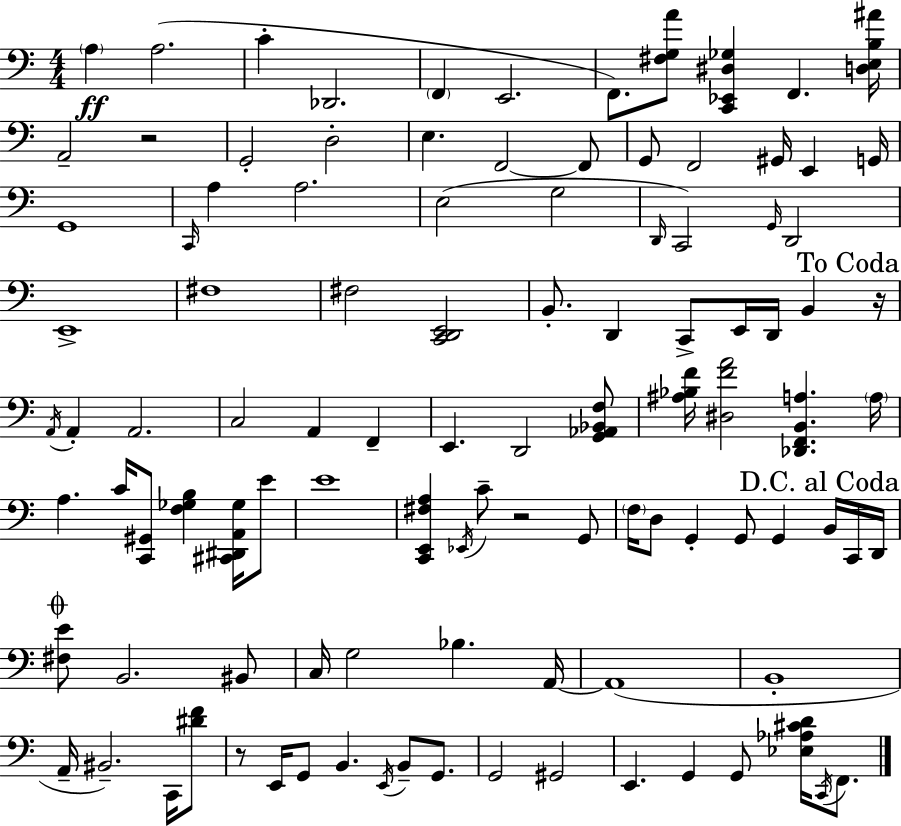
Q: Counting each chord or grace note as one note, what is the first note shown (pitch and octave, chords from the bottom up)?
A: A3